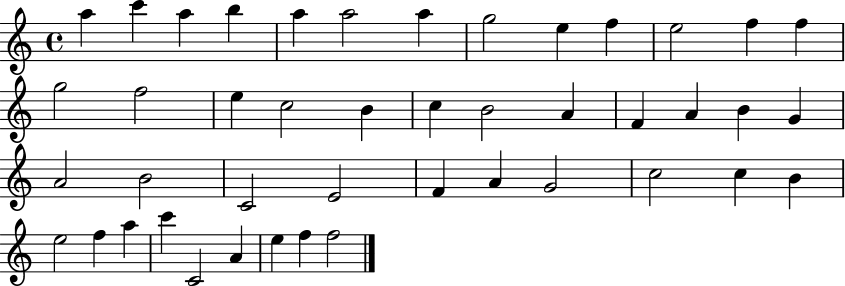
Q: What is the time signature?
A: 4/4